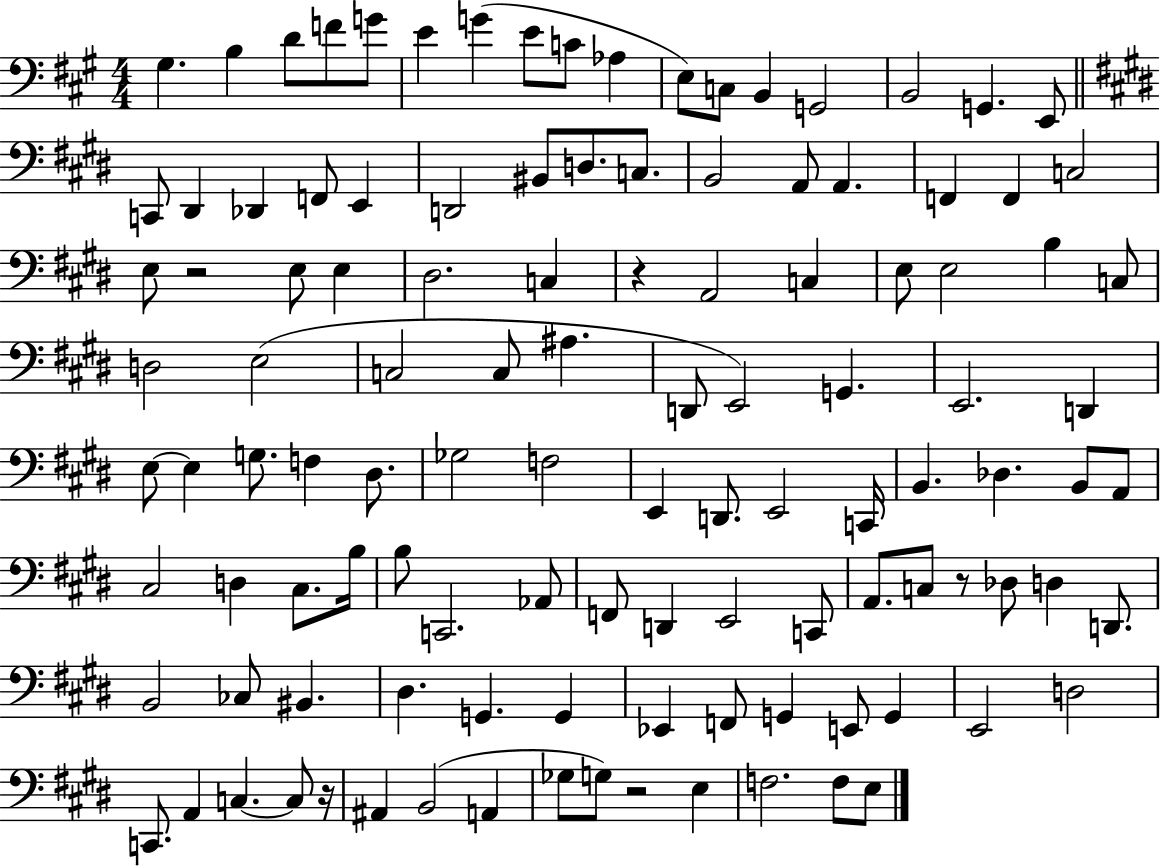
{
  \clef bass
  \numericTimeSignature
  \time 4/4
  \key a \major
  gis4. b4 d'8 f'8 g'8 | e'4 g'4( e'8 c'8 aes4 | e8) c8 b,4 g,2 | b,2 g,4. e,8 | \break \bar "||" \break \key e \major c,8 dis,4 des,4 f,8 e,4 | d,2 bis,8 d8. c8. | b,2 a,8 a,4. | f,4 f,4 c2 | \break e8 r2 e8 e4 | dis2. c4 | r4 a,2 c4 | e8 e2 b4 c8 | \break d2 e2( | c2 c8 ais4. | d,8 e,2) g,4. | e,2. d,4 | \break e8~ e4 g8. f4 dis8. | ges2 f2 | e,4 d,8. e,2 c,16 | b,4. des4. b,8 a,8 | \break cis2 d4 cis8. b16 | b8 c,2. aes,8 | f,8 d,4 e,2 c,8 | a,8. c8 r8 des8 d4 d,8. | \break b,2 ces8 bis,4. | dis4. g,4. g,4 | ees,4 f,8 g,4 e,8 g,4 | e,2 d2 | \break c,8. a,4 c4.~ c8 r16 | ais,4 b,2( a,4 | ges8 g8) r2 e4 | f2. f8 e8 | \break \bar "|."
}